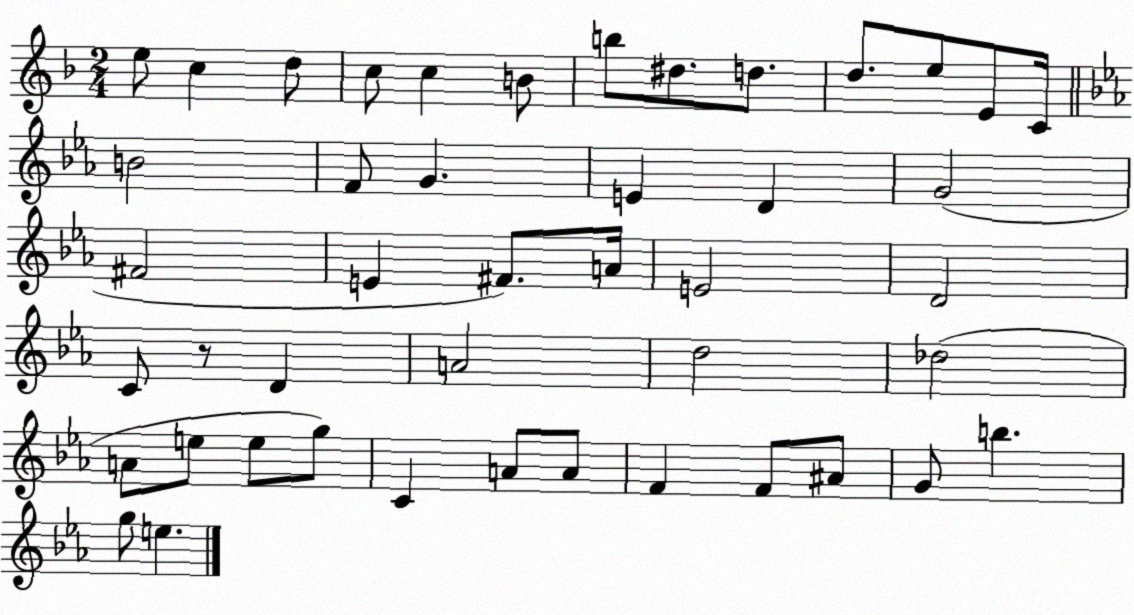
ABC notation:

X:1
T:
M:2/4
L:1/8
K:F
e c2 d | c c2 =B | =b ^d3/2 =d3/2 | d3/2 e E C/2 ||
K:Cm
=B4 | F G3 | =E2 D2 | (G4 |
^F4 | =E2 ^F3/2) =A/2 | =E4 | D4 |
C z D2 | =A4 | d4 | (_d4 |
=A =e =e g) | C2 =A =A | F2 F ^A | G =b3 |
g =e3 |]